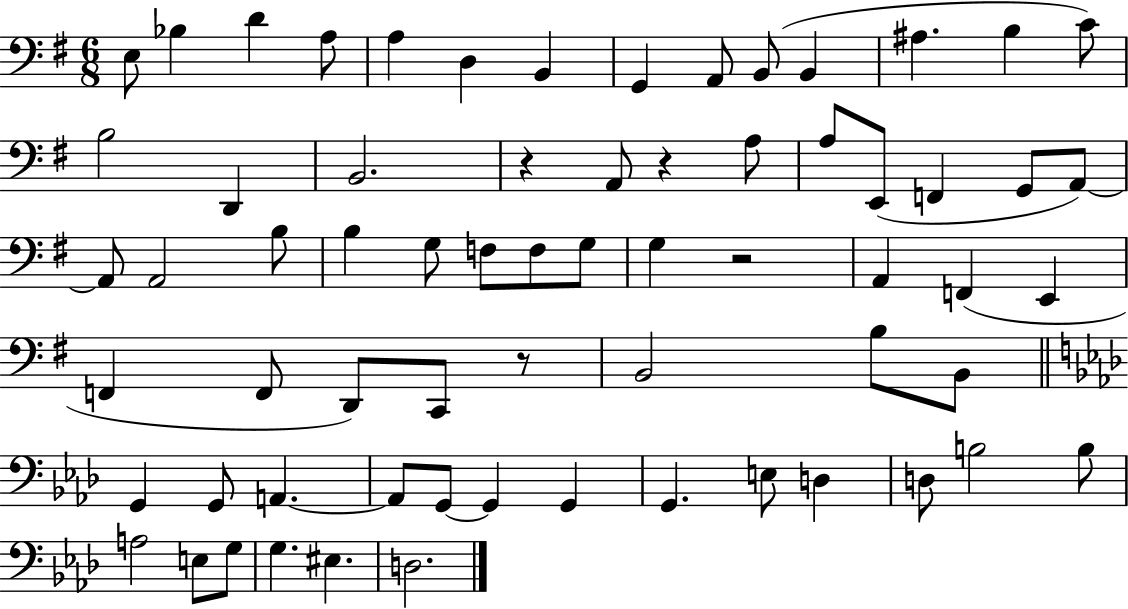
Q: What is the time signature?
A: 6/8